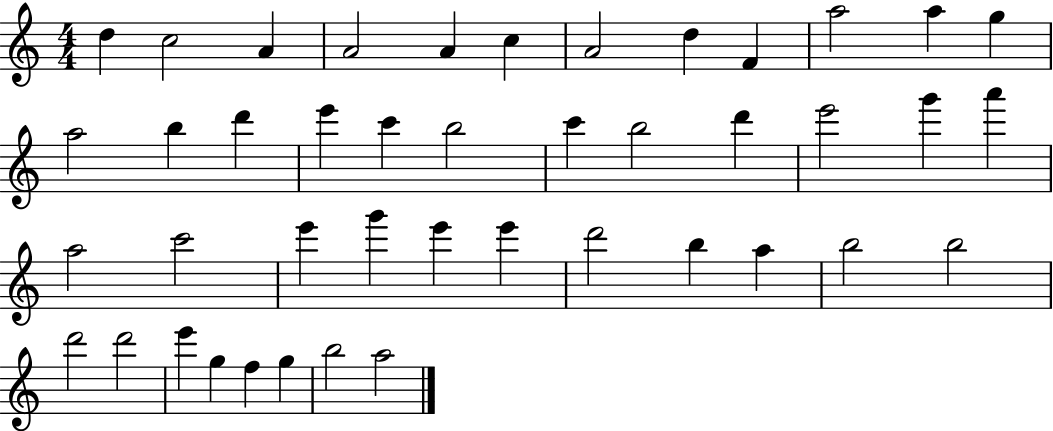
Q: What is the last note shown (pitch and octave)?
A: A5